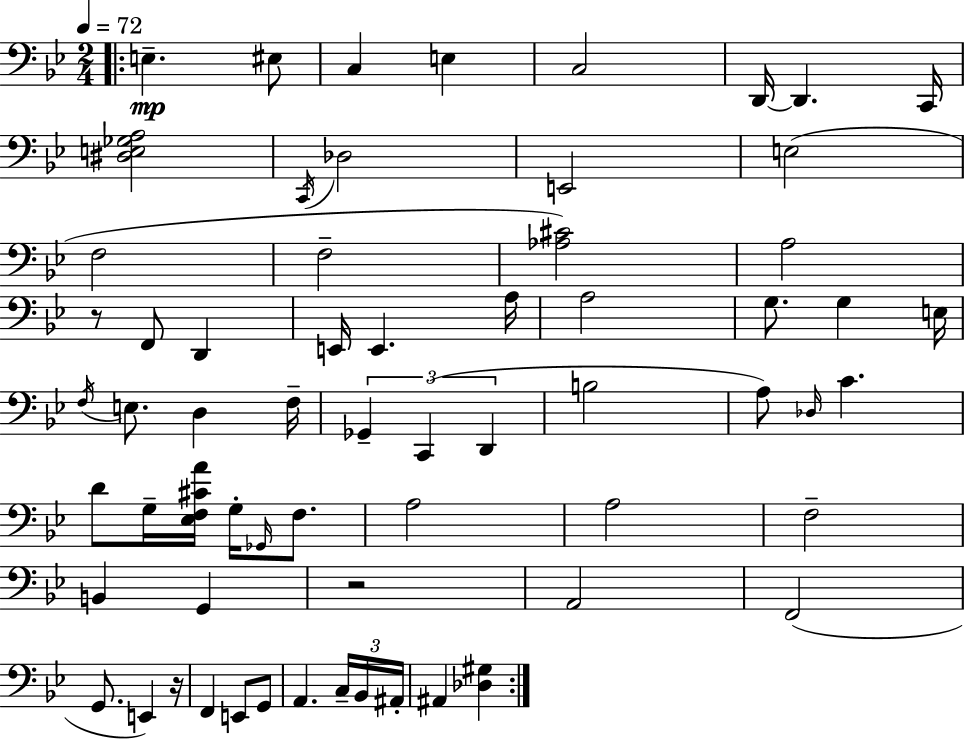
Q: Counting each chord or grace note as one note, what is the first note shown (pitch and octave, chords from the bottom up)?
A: E3